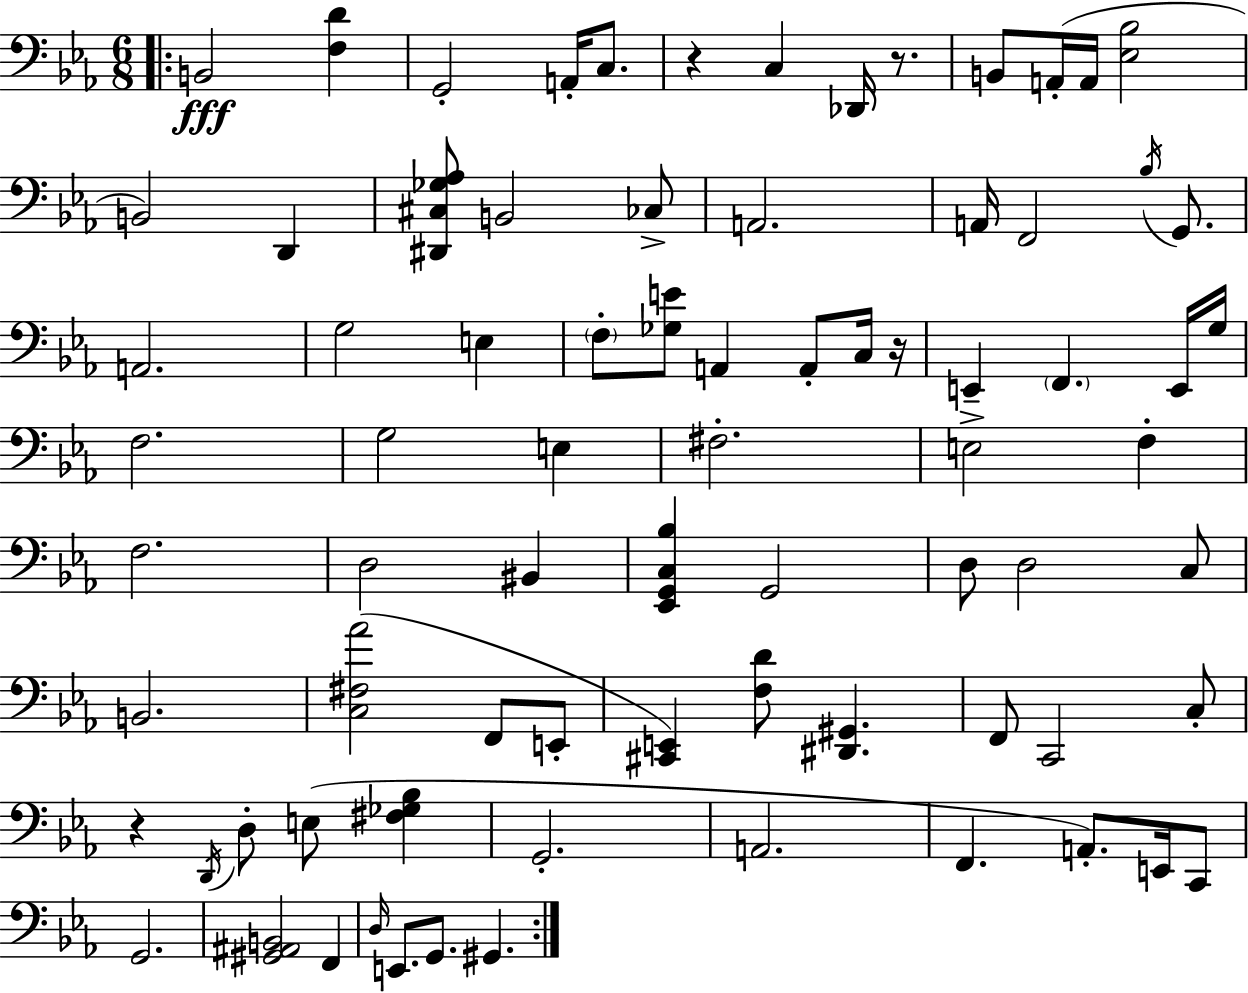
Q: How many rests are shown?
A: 4